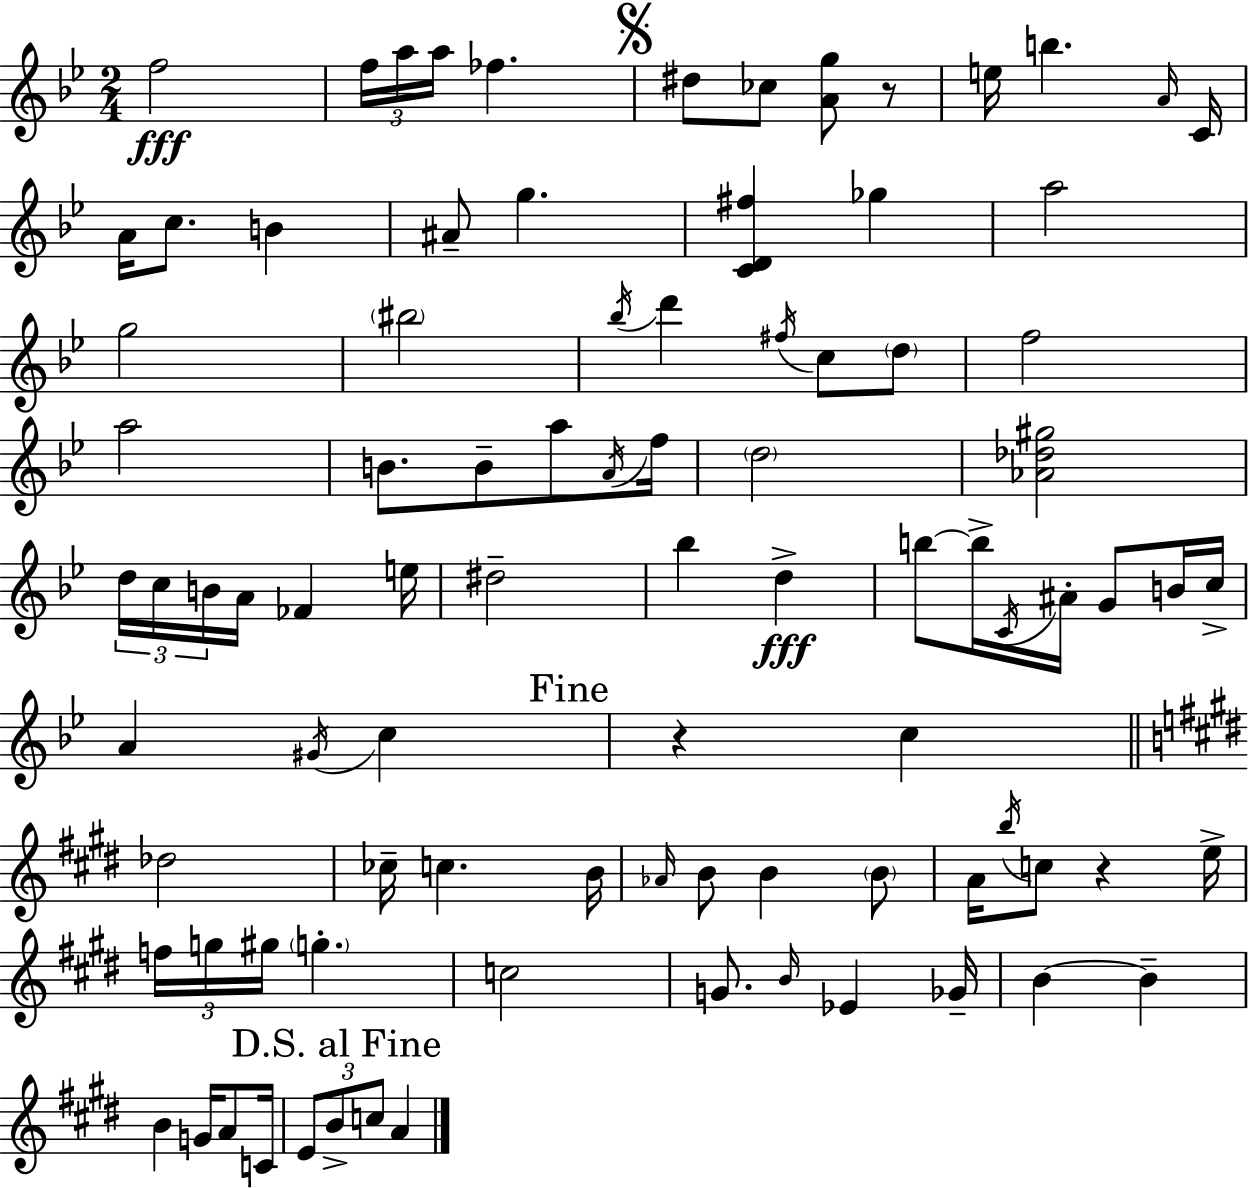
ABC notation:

X:1
T:
M:2/4
L:1/8
K:Gm
!fff!f4 | (3f/2 a/2 a/2 _f3 !segno!| ^d _c [Ag] z | =e/2 =b3 {A/2} C/2 |
A/2 c3/2 =B2 | !tenuto!^A g3 | [CD^f]2 _g2 | a4 |
g4 | ^b4 | {/b/2} d'2 {/^f/2} c d | f4 |
a4 | =B3/2 !tenuto!=B a {/A/2} f/2 | d4 | [_A_d^g]4 |
(3d/2 c/2 =B/2 A/2 _F2 =e/2 | !tenuto!^d4 | b2 !fff!!accent!d2 | =b- !accent!=b/2 {/C/2} .^A/2 G =B/2 !accent!c/2 |
A2 {/^G/2} c2 "^Fine"| z2 c2 ||
K:E
_d4 | !tenuto!_c/2 =c3 B/2 | {_A/2} B B2 B | A/2 {/b/2} =c z2 !accent!e/2 |
(3=f/2 =g/2 ^g/2 .=g3 | =c4 | =G3/2 {B/2} _E2 !tenuto!_G/2 | B2- !tenuto!B2 |
B2 =G/2 A =C/2 | (3E !accent!B =c A2 "^D.S. al Fine"|]